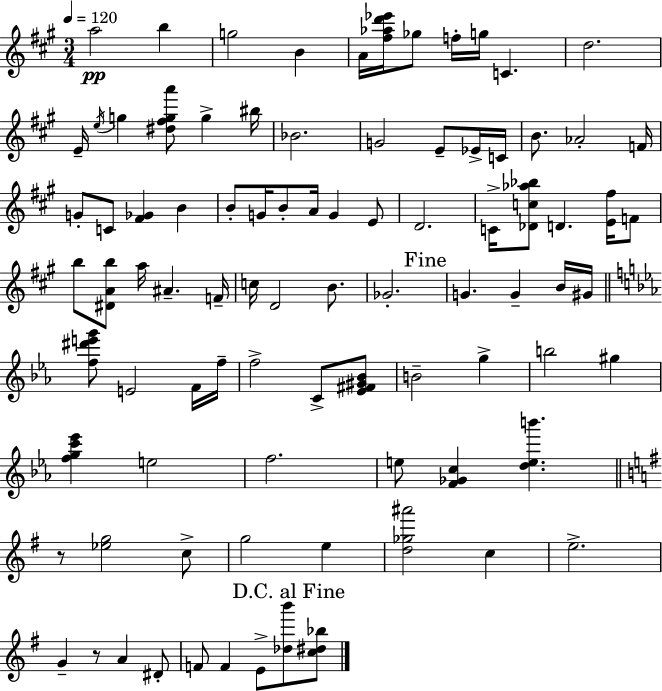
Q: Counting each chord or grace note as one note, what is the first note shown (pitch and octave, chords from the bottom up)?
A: A5